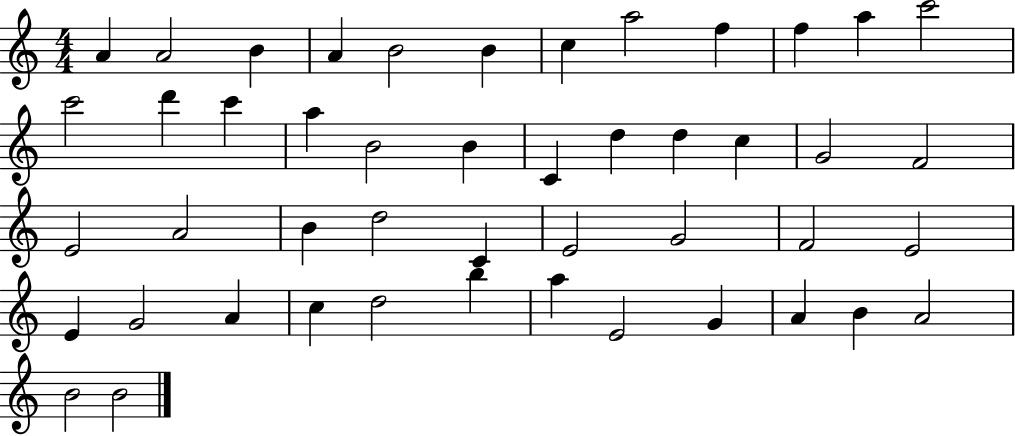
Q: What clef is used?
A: treble